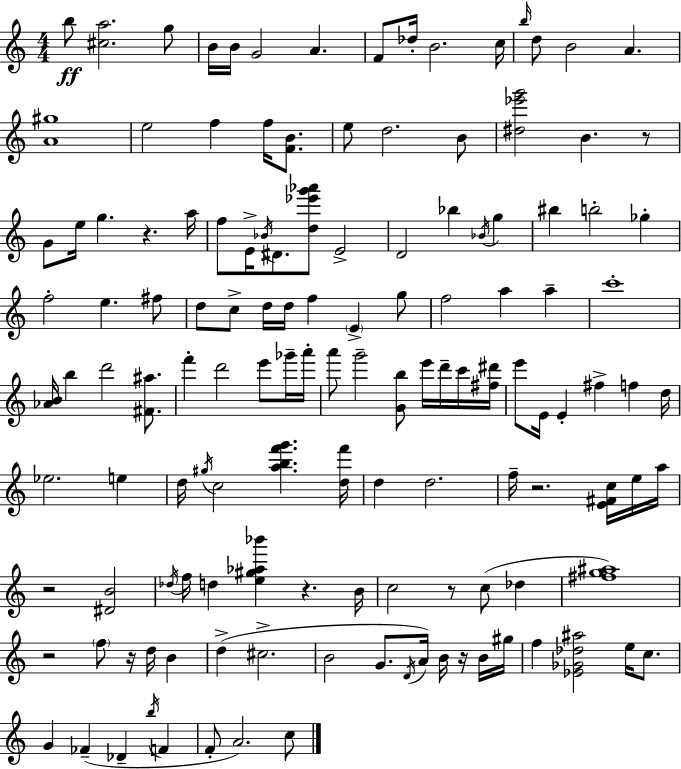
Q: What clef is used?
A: treble